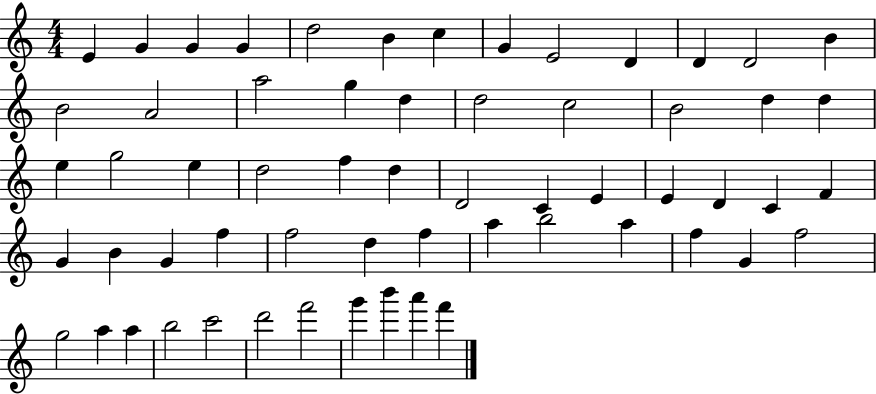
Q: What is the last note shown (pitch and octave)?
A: F6